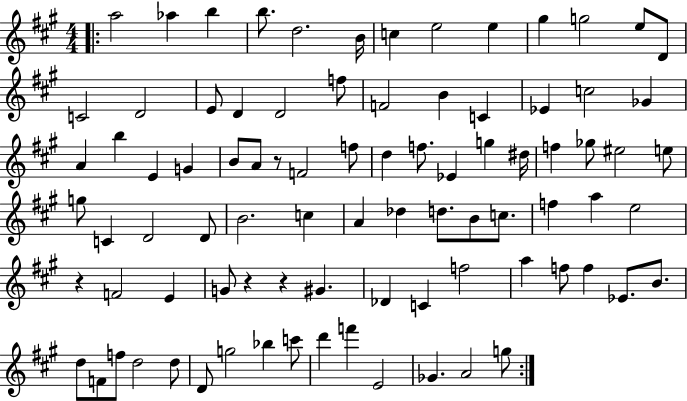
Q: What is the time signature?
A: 4/4